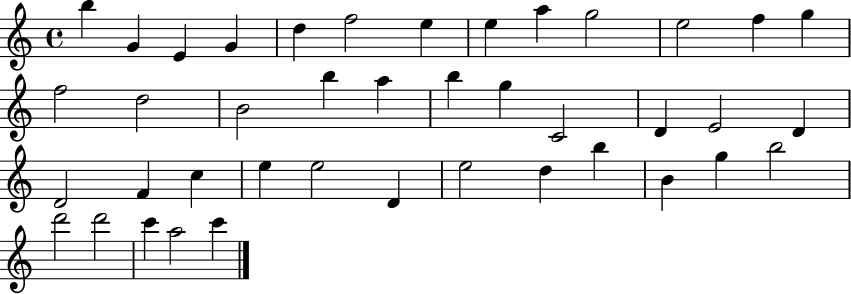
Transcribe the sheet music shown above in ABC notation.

X:1
T:
M:C
L:1/8
K:C
b2 G2 E2 G2 | d2 f4 e2 | e2 a2 g4 | e4 f2 g2 |
f4 d4 | B4 b2 a2 | b2 g2 C4 | D2 E4 D2 |
D4 F2 c2 | e2 e4 D2 | e4 d2 b2 | B2 g2 b4 |
d'4 d'4 | c'2 a4 c'2 |]